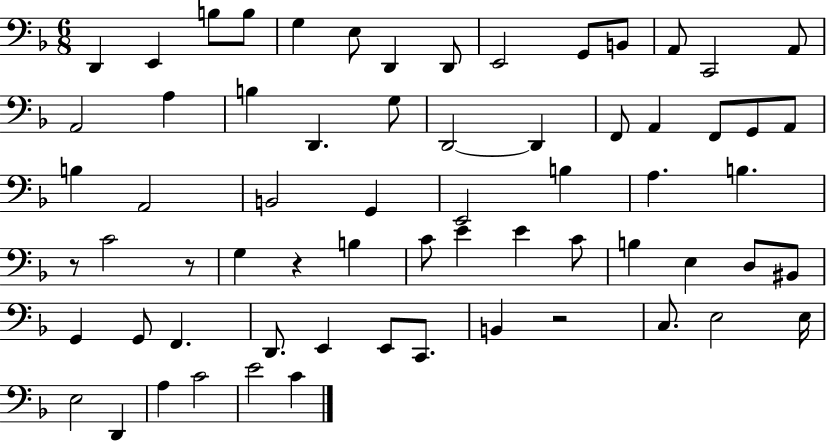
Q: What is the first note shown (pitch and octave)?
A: D2